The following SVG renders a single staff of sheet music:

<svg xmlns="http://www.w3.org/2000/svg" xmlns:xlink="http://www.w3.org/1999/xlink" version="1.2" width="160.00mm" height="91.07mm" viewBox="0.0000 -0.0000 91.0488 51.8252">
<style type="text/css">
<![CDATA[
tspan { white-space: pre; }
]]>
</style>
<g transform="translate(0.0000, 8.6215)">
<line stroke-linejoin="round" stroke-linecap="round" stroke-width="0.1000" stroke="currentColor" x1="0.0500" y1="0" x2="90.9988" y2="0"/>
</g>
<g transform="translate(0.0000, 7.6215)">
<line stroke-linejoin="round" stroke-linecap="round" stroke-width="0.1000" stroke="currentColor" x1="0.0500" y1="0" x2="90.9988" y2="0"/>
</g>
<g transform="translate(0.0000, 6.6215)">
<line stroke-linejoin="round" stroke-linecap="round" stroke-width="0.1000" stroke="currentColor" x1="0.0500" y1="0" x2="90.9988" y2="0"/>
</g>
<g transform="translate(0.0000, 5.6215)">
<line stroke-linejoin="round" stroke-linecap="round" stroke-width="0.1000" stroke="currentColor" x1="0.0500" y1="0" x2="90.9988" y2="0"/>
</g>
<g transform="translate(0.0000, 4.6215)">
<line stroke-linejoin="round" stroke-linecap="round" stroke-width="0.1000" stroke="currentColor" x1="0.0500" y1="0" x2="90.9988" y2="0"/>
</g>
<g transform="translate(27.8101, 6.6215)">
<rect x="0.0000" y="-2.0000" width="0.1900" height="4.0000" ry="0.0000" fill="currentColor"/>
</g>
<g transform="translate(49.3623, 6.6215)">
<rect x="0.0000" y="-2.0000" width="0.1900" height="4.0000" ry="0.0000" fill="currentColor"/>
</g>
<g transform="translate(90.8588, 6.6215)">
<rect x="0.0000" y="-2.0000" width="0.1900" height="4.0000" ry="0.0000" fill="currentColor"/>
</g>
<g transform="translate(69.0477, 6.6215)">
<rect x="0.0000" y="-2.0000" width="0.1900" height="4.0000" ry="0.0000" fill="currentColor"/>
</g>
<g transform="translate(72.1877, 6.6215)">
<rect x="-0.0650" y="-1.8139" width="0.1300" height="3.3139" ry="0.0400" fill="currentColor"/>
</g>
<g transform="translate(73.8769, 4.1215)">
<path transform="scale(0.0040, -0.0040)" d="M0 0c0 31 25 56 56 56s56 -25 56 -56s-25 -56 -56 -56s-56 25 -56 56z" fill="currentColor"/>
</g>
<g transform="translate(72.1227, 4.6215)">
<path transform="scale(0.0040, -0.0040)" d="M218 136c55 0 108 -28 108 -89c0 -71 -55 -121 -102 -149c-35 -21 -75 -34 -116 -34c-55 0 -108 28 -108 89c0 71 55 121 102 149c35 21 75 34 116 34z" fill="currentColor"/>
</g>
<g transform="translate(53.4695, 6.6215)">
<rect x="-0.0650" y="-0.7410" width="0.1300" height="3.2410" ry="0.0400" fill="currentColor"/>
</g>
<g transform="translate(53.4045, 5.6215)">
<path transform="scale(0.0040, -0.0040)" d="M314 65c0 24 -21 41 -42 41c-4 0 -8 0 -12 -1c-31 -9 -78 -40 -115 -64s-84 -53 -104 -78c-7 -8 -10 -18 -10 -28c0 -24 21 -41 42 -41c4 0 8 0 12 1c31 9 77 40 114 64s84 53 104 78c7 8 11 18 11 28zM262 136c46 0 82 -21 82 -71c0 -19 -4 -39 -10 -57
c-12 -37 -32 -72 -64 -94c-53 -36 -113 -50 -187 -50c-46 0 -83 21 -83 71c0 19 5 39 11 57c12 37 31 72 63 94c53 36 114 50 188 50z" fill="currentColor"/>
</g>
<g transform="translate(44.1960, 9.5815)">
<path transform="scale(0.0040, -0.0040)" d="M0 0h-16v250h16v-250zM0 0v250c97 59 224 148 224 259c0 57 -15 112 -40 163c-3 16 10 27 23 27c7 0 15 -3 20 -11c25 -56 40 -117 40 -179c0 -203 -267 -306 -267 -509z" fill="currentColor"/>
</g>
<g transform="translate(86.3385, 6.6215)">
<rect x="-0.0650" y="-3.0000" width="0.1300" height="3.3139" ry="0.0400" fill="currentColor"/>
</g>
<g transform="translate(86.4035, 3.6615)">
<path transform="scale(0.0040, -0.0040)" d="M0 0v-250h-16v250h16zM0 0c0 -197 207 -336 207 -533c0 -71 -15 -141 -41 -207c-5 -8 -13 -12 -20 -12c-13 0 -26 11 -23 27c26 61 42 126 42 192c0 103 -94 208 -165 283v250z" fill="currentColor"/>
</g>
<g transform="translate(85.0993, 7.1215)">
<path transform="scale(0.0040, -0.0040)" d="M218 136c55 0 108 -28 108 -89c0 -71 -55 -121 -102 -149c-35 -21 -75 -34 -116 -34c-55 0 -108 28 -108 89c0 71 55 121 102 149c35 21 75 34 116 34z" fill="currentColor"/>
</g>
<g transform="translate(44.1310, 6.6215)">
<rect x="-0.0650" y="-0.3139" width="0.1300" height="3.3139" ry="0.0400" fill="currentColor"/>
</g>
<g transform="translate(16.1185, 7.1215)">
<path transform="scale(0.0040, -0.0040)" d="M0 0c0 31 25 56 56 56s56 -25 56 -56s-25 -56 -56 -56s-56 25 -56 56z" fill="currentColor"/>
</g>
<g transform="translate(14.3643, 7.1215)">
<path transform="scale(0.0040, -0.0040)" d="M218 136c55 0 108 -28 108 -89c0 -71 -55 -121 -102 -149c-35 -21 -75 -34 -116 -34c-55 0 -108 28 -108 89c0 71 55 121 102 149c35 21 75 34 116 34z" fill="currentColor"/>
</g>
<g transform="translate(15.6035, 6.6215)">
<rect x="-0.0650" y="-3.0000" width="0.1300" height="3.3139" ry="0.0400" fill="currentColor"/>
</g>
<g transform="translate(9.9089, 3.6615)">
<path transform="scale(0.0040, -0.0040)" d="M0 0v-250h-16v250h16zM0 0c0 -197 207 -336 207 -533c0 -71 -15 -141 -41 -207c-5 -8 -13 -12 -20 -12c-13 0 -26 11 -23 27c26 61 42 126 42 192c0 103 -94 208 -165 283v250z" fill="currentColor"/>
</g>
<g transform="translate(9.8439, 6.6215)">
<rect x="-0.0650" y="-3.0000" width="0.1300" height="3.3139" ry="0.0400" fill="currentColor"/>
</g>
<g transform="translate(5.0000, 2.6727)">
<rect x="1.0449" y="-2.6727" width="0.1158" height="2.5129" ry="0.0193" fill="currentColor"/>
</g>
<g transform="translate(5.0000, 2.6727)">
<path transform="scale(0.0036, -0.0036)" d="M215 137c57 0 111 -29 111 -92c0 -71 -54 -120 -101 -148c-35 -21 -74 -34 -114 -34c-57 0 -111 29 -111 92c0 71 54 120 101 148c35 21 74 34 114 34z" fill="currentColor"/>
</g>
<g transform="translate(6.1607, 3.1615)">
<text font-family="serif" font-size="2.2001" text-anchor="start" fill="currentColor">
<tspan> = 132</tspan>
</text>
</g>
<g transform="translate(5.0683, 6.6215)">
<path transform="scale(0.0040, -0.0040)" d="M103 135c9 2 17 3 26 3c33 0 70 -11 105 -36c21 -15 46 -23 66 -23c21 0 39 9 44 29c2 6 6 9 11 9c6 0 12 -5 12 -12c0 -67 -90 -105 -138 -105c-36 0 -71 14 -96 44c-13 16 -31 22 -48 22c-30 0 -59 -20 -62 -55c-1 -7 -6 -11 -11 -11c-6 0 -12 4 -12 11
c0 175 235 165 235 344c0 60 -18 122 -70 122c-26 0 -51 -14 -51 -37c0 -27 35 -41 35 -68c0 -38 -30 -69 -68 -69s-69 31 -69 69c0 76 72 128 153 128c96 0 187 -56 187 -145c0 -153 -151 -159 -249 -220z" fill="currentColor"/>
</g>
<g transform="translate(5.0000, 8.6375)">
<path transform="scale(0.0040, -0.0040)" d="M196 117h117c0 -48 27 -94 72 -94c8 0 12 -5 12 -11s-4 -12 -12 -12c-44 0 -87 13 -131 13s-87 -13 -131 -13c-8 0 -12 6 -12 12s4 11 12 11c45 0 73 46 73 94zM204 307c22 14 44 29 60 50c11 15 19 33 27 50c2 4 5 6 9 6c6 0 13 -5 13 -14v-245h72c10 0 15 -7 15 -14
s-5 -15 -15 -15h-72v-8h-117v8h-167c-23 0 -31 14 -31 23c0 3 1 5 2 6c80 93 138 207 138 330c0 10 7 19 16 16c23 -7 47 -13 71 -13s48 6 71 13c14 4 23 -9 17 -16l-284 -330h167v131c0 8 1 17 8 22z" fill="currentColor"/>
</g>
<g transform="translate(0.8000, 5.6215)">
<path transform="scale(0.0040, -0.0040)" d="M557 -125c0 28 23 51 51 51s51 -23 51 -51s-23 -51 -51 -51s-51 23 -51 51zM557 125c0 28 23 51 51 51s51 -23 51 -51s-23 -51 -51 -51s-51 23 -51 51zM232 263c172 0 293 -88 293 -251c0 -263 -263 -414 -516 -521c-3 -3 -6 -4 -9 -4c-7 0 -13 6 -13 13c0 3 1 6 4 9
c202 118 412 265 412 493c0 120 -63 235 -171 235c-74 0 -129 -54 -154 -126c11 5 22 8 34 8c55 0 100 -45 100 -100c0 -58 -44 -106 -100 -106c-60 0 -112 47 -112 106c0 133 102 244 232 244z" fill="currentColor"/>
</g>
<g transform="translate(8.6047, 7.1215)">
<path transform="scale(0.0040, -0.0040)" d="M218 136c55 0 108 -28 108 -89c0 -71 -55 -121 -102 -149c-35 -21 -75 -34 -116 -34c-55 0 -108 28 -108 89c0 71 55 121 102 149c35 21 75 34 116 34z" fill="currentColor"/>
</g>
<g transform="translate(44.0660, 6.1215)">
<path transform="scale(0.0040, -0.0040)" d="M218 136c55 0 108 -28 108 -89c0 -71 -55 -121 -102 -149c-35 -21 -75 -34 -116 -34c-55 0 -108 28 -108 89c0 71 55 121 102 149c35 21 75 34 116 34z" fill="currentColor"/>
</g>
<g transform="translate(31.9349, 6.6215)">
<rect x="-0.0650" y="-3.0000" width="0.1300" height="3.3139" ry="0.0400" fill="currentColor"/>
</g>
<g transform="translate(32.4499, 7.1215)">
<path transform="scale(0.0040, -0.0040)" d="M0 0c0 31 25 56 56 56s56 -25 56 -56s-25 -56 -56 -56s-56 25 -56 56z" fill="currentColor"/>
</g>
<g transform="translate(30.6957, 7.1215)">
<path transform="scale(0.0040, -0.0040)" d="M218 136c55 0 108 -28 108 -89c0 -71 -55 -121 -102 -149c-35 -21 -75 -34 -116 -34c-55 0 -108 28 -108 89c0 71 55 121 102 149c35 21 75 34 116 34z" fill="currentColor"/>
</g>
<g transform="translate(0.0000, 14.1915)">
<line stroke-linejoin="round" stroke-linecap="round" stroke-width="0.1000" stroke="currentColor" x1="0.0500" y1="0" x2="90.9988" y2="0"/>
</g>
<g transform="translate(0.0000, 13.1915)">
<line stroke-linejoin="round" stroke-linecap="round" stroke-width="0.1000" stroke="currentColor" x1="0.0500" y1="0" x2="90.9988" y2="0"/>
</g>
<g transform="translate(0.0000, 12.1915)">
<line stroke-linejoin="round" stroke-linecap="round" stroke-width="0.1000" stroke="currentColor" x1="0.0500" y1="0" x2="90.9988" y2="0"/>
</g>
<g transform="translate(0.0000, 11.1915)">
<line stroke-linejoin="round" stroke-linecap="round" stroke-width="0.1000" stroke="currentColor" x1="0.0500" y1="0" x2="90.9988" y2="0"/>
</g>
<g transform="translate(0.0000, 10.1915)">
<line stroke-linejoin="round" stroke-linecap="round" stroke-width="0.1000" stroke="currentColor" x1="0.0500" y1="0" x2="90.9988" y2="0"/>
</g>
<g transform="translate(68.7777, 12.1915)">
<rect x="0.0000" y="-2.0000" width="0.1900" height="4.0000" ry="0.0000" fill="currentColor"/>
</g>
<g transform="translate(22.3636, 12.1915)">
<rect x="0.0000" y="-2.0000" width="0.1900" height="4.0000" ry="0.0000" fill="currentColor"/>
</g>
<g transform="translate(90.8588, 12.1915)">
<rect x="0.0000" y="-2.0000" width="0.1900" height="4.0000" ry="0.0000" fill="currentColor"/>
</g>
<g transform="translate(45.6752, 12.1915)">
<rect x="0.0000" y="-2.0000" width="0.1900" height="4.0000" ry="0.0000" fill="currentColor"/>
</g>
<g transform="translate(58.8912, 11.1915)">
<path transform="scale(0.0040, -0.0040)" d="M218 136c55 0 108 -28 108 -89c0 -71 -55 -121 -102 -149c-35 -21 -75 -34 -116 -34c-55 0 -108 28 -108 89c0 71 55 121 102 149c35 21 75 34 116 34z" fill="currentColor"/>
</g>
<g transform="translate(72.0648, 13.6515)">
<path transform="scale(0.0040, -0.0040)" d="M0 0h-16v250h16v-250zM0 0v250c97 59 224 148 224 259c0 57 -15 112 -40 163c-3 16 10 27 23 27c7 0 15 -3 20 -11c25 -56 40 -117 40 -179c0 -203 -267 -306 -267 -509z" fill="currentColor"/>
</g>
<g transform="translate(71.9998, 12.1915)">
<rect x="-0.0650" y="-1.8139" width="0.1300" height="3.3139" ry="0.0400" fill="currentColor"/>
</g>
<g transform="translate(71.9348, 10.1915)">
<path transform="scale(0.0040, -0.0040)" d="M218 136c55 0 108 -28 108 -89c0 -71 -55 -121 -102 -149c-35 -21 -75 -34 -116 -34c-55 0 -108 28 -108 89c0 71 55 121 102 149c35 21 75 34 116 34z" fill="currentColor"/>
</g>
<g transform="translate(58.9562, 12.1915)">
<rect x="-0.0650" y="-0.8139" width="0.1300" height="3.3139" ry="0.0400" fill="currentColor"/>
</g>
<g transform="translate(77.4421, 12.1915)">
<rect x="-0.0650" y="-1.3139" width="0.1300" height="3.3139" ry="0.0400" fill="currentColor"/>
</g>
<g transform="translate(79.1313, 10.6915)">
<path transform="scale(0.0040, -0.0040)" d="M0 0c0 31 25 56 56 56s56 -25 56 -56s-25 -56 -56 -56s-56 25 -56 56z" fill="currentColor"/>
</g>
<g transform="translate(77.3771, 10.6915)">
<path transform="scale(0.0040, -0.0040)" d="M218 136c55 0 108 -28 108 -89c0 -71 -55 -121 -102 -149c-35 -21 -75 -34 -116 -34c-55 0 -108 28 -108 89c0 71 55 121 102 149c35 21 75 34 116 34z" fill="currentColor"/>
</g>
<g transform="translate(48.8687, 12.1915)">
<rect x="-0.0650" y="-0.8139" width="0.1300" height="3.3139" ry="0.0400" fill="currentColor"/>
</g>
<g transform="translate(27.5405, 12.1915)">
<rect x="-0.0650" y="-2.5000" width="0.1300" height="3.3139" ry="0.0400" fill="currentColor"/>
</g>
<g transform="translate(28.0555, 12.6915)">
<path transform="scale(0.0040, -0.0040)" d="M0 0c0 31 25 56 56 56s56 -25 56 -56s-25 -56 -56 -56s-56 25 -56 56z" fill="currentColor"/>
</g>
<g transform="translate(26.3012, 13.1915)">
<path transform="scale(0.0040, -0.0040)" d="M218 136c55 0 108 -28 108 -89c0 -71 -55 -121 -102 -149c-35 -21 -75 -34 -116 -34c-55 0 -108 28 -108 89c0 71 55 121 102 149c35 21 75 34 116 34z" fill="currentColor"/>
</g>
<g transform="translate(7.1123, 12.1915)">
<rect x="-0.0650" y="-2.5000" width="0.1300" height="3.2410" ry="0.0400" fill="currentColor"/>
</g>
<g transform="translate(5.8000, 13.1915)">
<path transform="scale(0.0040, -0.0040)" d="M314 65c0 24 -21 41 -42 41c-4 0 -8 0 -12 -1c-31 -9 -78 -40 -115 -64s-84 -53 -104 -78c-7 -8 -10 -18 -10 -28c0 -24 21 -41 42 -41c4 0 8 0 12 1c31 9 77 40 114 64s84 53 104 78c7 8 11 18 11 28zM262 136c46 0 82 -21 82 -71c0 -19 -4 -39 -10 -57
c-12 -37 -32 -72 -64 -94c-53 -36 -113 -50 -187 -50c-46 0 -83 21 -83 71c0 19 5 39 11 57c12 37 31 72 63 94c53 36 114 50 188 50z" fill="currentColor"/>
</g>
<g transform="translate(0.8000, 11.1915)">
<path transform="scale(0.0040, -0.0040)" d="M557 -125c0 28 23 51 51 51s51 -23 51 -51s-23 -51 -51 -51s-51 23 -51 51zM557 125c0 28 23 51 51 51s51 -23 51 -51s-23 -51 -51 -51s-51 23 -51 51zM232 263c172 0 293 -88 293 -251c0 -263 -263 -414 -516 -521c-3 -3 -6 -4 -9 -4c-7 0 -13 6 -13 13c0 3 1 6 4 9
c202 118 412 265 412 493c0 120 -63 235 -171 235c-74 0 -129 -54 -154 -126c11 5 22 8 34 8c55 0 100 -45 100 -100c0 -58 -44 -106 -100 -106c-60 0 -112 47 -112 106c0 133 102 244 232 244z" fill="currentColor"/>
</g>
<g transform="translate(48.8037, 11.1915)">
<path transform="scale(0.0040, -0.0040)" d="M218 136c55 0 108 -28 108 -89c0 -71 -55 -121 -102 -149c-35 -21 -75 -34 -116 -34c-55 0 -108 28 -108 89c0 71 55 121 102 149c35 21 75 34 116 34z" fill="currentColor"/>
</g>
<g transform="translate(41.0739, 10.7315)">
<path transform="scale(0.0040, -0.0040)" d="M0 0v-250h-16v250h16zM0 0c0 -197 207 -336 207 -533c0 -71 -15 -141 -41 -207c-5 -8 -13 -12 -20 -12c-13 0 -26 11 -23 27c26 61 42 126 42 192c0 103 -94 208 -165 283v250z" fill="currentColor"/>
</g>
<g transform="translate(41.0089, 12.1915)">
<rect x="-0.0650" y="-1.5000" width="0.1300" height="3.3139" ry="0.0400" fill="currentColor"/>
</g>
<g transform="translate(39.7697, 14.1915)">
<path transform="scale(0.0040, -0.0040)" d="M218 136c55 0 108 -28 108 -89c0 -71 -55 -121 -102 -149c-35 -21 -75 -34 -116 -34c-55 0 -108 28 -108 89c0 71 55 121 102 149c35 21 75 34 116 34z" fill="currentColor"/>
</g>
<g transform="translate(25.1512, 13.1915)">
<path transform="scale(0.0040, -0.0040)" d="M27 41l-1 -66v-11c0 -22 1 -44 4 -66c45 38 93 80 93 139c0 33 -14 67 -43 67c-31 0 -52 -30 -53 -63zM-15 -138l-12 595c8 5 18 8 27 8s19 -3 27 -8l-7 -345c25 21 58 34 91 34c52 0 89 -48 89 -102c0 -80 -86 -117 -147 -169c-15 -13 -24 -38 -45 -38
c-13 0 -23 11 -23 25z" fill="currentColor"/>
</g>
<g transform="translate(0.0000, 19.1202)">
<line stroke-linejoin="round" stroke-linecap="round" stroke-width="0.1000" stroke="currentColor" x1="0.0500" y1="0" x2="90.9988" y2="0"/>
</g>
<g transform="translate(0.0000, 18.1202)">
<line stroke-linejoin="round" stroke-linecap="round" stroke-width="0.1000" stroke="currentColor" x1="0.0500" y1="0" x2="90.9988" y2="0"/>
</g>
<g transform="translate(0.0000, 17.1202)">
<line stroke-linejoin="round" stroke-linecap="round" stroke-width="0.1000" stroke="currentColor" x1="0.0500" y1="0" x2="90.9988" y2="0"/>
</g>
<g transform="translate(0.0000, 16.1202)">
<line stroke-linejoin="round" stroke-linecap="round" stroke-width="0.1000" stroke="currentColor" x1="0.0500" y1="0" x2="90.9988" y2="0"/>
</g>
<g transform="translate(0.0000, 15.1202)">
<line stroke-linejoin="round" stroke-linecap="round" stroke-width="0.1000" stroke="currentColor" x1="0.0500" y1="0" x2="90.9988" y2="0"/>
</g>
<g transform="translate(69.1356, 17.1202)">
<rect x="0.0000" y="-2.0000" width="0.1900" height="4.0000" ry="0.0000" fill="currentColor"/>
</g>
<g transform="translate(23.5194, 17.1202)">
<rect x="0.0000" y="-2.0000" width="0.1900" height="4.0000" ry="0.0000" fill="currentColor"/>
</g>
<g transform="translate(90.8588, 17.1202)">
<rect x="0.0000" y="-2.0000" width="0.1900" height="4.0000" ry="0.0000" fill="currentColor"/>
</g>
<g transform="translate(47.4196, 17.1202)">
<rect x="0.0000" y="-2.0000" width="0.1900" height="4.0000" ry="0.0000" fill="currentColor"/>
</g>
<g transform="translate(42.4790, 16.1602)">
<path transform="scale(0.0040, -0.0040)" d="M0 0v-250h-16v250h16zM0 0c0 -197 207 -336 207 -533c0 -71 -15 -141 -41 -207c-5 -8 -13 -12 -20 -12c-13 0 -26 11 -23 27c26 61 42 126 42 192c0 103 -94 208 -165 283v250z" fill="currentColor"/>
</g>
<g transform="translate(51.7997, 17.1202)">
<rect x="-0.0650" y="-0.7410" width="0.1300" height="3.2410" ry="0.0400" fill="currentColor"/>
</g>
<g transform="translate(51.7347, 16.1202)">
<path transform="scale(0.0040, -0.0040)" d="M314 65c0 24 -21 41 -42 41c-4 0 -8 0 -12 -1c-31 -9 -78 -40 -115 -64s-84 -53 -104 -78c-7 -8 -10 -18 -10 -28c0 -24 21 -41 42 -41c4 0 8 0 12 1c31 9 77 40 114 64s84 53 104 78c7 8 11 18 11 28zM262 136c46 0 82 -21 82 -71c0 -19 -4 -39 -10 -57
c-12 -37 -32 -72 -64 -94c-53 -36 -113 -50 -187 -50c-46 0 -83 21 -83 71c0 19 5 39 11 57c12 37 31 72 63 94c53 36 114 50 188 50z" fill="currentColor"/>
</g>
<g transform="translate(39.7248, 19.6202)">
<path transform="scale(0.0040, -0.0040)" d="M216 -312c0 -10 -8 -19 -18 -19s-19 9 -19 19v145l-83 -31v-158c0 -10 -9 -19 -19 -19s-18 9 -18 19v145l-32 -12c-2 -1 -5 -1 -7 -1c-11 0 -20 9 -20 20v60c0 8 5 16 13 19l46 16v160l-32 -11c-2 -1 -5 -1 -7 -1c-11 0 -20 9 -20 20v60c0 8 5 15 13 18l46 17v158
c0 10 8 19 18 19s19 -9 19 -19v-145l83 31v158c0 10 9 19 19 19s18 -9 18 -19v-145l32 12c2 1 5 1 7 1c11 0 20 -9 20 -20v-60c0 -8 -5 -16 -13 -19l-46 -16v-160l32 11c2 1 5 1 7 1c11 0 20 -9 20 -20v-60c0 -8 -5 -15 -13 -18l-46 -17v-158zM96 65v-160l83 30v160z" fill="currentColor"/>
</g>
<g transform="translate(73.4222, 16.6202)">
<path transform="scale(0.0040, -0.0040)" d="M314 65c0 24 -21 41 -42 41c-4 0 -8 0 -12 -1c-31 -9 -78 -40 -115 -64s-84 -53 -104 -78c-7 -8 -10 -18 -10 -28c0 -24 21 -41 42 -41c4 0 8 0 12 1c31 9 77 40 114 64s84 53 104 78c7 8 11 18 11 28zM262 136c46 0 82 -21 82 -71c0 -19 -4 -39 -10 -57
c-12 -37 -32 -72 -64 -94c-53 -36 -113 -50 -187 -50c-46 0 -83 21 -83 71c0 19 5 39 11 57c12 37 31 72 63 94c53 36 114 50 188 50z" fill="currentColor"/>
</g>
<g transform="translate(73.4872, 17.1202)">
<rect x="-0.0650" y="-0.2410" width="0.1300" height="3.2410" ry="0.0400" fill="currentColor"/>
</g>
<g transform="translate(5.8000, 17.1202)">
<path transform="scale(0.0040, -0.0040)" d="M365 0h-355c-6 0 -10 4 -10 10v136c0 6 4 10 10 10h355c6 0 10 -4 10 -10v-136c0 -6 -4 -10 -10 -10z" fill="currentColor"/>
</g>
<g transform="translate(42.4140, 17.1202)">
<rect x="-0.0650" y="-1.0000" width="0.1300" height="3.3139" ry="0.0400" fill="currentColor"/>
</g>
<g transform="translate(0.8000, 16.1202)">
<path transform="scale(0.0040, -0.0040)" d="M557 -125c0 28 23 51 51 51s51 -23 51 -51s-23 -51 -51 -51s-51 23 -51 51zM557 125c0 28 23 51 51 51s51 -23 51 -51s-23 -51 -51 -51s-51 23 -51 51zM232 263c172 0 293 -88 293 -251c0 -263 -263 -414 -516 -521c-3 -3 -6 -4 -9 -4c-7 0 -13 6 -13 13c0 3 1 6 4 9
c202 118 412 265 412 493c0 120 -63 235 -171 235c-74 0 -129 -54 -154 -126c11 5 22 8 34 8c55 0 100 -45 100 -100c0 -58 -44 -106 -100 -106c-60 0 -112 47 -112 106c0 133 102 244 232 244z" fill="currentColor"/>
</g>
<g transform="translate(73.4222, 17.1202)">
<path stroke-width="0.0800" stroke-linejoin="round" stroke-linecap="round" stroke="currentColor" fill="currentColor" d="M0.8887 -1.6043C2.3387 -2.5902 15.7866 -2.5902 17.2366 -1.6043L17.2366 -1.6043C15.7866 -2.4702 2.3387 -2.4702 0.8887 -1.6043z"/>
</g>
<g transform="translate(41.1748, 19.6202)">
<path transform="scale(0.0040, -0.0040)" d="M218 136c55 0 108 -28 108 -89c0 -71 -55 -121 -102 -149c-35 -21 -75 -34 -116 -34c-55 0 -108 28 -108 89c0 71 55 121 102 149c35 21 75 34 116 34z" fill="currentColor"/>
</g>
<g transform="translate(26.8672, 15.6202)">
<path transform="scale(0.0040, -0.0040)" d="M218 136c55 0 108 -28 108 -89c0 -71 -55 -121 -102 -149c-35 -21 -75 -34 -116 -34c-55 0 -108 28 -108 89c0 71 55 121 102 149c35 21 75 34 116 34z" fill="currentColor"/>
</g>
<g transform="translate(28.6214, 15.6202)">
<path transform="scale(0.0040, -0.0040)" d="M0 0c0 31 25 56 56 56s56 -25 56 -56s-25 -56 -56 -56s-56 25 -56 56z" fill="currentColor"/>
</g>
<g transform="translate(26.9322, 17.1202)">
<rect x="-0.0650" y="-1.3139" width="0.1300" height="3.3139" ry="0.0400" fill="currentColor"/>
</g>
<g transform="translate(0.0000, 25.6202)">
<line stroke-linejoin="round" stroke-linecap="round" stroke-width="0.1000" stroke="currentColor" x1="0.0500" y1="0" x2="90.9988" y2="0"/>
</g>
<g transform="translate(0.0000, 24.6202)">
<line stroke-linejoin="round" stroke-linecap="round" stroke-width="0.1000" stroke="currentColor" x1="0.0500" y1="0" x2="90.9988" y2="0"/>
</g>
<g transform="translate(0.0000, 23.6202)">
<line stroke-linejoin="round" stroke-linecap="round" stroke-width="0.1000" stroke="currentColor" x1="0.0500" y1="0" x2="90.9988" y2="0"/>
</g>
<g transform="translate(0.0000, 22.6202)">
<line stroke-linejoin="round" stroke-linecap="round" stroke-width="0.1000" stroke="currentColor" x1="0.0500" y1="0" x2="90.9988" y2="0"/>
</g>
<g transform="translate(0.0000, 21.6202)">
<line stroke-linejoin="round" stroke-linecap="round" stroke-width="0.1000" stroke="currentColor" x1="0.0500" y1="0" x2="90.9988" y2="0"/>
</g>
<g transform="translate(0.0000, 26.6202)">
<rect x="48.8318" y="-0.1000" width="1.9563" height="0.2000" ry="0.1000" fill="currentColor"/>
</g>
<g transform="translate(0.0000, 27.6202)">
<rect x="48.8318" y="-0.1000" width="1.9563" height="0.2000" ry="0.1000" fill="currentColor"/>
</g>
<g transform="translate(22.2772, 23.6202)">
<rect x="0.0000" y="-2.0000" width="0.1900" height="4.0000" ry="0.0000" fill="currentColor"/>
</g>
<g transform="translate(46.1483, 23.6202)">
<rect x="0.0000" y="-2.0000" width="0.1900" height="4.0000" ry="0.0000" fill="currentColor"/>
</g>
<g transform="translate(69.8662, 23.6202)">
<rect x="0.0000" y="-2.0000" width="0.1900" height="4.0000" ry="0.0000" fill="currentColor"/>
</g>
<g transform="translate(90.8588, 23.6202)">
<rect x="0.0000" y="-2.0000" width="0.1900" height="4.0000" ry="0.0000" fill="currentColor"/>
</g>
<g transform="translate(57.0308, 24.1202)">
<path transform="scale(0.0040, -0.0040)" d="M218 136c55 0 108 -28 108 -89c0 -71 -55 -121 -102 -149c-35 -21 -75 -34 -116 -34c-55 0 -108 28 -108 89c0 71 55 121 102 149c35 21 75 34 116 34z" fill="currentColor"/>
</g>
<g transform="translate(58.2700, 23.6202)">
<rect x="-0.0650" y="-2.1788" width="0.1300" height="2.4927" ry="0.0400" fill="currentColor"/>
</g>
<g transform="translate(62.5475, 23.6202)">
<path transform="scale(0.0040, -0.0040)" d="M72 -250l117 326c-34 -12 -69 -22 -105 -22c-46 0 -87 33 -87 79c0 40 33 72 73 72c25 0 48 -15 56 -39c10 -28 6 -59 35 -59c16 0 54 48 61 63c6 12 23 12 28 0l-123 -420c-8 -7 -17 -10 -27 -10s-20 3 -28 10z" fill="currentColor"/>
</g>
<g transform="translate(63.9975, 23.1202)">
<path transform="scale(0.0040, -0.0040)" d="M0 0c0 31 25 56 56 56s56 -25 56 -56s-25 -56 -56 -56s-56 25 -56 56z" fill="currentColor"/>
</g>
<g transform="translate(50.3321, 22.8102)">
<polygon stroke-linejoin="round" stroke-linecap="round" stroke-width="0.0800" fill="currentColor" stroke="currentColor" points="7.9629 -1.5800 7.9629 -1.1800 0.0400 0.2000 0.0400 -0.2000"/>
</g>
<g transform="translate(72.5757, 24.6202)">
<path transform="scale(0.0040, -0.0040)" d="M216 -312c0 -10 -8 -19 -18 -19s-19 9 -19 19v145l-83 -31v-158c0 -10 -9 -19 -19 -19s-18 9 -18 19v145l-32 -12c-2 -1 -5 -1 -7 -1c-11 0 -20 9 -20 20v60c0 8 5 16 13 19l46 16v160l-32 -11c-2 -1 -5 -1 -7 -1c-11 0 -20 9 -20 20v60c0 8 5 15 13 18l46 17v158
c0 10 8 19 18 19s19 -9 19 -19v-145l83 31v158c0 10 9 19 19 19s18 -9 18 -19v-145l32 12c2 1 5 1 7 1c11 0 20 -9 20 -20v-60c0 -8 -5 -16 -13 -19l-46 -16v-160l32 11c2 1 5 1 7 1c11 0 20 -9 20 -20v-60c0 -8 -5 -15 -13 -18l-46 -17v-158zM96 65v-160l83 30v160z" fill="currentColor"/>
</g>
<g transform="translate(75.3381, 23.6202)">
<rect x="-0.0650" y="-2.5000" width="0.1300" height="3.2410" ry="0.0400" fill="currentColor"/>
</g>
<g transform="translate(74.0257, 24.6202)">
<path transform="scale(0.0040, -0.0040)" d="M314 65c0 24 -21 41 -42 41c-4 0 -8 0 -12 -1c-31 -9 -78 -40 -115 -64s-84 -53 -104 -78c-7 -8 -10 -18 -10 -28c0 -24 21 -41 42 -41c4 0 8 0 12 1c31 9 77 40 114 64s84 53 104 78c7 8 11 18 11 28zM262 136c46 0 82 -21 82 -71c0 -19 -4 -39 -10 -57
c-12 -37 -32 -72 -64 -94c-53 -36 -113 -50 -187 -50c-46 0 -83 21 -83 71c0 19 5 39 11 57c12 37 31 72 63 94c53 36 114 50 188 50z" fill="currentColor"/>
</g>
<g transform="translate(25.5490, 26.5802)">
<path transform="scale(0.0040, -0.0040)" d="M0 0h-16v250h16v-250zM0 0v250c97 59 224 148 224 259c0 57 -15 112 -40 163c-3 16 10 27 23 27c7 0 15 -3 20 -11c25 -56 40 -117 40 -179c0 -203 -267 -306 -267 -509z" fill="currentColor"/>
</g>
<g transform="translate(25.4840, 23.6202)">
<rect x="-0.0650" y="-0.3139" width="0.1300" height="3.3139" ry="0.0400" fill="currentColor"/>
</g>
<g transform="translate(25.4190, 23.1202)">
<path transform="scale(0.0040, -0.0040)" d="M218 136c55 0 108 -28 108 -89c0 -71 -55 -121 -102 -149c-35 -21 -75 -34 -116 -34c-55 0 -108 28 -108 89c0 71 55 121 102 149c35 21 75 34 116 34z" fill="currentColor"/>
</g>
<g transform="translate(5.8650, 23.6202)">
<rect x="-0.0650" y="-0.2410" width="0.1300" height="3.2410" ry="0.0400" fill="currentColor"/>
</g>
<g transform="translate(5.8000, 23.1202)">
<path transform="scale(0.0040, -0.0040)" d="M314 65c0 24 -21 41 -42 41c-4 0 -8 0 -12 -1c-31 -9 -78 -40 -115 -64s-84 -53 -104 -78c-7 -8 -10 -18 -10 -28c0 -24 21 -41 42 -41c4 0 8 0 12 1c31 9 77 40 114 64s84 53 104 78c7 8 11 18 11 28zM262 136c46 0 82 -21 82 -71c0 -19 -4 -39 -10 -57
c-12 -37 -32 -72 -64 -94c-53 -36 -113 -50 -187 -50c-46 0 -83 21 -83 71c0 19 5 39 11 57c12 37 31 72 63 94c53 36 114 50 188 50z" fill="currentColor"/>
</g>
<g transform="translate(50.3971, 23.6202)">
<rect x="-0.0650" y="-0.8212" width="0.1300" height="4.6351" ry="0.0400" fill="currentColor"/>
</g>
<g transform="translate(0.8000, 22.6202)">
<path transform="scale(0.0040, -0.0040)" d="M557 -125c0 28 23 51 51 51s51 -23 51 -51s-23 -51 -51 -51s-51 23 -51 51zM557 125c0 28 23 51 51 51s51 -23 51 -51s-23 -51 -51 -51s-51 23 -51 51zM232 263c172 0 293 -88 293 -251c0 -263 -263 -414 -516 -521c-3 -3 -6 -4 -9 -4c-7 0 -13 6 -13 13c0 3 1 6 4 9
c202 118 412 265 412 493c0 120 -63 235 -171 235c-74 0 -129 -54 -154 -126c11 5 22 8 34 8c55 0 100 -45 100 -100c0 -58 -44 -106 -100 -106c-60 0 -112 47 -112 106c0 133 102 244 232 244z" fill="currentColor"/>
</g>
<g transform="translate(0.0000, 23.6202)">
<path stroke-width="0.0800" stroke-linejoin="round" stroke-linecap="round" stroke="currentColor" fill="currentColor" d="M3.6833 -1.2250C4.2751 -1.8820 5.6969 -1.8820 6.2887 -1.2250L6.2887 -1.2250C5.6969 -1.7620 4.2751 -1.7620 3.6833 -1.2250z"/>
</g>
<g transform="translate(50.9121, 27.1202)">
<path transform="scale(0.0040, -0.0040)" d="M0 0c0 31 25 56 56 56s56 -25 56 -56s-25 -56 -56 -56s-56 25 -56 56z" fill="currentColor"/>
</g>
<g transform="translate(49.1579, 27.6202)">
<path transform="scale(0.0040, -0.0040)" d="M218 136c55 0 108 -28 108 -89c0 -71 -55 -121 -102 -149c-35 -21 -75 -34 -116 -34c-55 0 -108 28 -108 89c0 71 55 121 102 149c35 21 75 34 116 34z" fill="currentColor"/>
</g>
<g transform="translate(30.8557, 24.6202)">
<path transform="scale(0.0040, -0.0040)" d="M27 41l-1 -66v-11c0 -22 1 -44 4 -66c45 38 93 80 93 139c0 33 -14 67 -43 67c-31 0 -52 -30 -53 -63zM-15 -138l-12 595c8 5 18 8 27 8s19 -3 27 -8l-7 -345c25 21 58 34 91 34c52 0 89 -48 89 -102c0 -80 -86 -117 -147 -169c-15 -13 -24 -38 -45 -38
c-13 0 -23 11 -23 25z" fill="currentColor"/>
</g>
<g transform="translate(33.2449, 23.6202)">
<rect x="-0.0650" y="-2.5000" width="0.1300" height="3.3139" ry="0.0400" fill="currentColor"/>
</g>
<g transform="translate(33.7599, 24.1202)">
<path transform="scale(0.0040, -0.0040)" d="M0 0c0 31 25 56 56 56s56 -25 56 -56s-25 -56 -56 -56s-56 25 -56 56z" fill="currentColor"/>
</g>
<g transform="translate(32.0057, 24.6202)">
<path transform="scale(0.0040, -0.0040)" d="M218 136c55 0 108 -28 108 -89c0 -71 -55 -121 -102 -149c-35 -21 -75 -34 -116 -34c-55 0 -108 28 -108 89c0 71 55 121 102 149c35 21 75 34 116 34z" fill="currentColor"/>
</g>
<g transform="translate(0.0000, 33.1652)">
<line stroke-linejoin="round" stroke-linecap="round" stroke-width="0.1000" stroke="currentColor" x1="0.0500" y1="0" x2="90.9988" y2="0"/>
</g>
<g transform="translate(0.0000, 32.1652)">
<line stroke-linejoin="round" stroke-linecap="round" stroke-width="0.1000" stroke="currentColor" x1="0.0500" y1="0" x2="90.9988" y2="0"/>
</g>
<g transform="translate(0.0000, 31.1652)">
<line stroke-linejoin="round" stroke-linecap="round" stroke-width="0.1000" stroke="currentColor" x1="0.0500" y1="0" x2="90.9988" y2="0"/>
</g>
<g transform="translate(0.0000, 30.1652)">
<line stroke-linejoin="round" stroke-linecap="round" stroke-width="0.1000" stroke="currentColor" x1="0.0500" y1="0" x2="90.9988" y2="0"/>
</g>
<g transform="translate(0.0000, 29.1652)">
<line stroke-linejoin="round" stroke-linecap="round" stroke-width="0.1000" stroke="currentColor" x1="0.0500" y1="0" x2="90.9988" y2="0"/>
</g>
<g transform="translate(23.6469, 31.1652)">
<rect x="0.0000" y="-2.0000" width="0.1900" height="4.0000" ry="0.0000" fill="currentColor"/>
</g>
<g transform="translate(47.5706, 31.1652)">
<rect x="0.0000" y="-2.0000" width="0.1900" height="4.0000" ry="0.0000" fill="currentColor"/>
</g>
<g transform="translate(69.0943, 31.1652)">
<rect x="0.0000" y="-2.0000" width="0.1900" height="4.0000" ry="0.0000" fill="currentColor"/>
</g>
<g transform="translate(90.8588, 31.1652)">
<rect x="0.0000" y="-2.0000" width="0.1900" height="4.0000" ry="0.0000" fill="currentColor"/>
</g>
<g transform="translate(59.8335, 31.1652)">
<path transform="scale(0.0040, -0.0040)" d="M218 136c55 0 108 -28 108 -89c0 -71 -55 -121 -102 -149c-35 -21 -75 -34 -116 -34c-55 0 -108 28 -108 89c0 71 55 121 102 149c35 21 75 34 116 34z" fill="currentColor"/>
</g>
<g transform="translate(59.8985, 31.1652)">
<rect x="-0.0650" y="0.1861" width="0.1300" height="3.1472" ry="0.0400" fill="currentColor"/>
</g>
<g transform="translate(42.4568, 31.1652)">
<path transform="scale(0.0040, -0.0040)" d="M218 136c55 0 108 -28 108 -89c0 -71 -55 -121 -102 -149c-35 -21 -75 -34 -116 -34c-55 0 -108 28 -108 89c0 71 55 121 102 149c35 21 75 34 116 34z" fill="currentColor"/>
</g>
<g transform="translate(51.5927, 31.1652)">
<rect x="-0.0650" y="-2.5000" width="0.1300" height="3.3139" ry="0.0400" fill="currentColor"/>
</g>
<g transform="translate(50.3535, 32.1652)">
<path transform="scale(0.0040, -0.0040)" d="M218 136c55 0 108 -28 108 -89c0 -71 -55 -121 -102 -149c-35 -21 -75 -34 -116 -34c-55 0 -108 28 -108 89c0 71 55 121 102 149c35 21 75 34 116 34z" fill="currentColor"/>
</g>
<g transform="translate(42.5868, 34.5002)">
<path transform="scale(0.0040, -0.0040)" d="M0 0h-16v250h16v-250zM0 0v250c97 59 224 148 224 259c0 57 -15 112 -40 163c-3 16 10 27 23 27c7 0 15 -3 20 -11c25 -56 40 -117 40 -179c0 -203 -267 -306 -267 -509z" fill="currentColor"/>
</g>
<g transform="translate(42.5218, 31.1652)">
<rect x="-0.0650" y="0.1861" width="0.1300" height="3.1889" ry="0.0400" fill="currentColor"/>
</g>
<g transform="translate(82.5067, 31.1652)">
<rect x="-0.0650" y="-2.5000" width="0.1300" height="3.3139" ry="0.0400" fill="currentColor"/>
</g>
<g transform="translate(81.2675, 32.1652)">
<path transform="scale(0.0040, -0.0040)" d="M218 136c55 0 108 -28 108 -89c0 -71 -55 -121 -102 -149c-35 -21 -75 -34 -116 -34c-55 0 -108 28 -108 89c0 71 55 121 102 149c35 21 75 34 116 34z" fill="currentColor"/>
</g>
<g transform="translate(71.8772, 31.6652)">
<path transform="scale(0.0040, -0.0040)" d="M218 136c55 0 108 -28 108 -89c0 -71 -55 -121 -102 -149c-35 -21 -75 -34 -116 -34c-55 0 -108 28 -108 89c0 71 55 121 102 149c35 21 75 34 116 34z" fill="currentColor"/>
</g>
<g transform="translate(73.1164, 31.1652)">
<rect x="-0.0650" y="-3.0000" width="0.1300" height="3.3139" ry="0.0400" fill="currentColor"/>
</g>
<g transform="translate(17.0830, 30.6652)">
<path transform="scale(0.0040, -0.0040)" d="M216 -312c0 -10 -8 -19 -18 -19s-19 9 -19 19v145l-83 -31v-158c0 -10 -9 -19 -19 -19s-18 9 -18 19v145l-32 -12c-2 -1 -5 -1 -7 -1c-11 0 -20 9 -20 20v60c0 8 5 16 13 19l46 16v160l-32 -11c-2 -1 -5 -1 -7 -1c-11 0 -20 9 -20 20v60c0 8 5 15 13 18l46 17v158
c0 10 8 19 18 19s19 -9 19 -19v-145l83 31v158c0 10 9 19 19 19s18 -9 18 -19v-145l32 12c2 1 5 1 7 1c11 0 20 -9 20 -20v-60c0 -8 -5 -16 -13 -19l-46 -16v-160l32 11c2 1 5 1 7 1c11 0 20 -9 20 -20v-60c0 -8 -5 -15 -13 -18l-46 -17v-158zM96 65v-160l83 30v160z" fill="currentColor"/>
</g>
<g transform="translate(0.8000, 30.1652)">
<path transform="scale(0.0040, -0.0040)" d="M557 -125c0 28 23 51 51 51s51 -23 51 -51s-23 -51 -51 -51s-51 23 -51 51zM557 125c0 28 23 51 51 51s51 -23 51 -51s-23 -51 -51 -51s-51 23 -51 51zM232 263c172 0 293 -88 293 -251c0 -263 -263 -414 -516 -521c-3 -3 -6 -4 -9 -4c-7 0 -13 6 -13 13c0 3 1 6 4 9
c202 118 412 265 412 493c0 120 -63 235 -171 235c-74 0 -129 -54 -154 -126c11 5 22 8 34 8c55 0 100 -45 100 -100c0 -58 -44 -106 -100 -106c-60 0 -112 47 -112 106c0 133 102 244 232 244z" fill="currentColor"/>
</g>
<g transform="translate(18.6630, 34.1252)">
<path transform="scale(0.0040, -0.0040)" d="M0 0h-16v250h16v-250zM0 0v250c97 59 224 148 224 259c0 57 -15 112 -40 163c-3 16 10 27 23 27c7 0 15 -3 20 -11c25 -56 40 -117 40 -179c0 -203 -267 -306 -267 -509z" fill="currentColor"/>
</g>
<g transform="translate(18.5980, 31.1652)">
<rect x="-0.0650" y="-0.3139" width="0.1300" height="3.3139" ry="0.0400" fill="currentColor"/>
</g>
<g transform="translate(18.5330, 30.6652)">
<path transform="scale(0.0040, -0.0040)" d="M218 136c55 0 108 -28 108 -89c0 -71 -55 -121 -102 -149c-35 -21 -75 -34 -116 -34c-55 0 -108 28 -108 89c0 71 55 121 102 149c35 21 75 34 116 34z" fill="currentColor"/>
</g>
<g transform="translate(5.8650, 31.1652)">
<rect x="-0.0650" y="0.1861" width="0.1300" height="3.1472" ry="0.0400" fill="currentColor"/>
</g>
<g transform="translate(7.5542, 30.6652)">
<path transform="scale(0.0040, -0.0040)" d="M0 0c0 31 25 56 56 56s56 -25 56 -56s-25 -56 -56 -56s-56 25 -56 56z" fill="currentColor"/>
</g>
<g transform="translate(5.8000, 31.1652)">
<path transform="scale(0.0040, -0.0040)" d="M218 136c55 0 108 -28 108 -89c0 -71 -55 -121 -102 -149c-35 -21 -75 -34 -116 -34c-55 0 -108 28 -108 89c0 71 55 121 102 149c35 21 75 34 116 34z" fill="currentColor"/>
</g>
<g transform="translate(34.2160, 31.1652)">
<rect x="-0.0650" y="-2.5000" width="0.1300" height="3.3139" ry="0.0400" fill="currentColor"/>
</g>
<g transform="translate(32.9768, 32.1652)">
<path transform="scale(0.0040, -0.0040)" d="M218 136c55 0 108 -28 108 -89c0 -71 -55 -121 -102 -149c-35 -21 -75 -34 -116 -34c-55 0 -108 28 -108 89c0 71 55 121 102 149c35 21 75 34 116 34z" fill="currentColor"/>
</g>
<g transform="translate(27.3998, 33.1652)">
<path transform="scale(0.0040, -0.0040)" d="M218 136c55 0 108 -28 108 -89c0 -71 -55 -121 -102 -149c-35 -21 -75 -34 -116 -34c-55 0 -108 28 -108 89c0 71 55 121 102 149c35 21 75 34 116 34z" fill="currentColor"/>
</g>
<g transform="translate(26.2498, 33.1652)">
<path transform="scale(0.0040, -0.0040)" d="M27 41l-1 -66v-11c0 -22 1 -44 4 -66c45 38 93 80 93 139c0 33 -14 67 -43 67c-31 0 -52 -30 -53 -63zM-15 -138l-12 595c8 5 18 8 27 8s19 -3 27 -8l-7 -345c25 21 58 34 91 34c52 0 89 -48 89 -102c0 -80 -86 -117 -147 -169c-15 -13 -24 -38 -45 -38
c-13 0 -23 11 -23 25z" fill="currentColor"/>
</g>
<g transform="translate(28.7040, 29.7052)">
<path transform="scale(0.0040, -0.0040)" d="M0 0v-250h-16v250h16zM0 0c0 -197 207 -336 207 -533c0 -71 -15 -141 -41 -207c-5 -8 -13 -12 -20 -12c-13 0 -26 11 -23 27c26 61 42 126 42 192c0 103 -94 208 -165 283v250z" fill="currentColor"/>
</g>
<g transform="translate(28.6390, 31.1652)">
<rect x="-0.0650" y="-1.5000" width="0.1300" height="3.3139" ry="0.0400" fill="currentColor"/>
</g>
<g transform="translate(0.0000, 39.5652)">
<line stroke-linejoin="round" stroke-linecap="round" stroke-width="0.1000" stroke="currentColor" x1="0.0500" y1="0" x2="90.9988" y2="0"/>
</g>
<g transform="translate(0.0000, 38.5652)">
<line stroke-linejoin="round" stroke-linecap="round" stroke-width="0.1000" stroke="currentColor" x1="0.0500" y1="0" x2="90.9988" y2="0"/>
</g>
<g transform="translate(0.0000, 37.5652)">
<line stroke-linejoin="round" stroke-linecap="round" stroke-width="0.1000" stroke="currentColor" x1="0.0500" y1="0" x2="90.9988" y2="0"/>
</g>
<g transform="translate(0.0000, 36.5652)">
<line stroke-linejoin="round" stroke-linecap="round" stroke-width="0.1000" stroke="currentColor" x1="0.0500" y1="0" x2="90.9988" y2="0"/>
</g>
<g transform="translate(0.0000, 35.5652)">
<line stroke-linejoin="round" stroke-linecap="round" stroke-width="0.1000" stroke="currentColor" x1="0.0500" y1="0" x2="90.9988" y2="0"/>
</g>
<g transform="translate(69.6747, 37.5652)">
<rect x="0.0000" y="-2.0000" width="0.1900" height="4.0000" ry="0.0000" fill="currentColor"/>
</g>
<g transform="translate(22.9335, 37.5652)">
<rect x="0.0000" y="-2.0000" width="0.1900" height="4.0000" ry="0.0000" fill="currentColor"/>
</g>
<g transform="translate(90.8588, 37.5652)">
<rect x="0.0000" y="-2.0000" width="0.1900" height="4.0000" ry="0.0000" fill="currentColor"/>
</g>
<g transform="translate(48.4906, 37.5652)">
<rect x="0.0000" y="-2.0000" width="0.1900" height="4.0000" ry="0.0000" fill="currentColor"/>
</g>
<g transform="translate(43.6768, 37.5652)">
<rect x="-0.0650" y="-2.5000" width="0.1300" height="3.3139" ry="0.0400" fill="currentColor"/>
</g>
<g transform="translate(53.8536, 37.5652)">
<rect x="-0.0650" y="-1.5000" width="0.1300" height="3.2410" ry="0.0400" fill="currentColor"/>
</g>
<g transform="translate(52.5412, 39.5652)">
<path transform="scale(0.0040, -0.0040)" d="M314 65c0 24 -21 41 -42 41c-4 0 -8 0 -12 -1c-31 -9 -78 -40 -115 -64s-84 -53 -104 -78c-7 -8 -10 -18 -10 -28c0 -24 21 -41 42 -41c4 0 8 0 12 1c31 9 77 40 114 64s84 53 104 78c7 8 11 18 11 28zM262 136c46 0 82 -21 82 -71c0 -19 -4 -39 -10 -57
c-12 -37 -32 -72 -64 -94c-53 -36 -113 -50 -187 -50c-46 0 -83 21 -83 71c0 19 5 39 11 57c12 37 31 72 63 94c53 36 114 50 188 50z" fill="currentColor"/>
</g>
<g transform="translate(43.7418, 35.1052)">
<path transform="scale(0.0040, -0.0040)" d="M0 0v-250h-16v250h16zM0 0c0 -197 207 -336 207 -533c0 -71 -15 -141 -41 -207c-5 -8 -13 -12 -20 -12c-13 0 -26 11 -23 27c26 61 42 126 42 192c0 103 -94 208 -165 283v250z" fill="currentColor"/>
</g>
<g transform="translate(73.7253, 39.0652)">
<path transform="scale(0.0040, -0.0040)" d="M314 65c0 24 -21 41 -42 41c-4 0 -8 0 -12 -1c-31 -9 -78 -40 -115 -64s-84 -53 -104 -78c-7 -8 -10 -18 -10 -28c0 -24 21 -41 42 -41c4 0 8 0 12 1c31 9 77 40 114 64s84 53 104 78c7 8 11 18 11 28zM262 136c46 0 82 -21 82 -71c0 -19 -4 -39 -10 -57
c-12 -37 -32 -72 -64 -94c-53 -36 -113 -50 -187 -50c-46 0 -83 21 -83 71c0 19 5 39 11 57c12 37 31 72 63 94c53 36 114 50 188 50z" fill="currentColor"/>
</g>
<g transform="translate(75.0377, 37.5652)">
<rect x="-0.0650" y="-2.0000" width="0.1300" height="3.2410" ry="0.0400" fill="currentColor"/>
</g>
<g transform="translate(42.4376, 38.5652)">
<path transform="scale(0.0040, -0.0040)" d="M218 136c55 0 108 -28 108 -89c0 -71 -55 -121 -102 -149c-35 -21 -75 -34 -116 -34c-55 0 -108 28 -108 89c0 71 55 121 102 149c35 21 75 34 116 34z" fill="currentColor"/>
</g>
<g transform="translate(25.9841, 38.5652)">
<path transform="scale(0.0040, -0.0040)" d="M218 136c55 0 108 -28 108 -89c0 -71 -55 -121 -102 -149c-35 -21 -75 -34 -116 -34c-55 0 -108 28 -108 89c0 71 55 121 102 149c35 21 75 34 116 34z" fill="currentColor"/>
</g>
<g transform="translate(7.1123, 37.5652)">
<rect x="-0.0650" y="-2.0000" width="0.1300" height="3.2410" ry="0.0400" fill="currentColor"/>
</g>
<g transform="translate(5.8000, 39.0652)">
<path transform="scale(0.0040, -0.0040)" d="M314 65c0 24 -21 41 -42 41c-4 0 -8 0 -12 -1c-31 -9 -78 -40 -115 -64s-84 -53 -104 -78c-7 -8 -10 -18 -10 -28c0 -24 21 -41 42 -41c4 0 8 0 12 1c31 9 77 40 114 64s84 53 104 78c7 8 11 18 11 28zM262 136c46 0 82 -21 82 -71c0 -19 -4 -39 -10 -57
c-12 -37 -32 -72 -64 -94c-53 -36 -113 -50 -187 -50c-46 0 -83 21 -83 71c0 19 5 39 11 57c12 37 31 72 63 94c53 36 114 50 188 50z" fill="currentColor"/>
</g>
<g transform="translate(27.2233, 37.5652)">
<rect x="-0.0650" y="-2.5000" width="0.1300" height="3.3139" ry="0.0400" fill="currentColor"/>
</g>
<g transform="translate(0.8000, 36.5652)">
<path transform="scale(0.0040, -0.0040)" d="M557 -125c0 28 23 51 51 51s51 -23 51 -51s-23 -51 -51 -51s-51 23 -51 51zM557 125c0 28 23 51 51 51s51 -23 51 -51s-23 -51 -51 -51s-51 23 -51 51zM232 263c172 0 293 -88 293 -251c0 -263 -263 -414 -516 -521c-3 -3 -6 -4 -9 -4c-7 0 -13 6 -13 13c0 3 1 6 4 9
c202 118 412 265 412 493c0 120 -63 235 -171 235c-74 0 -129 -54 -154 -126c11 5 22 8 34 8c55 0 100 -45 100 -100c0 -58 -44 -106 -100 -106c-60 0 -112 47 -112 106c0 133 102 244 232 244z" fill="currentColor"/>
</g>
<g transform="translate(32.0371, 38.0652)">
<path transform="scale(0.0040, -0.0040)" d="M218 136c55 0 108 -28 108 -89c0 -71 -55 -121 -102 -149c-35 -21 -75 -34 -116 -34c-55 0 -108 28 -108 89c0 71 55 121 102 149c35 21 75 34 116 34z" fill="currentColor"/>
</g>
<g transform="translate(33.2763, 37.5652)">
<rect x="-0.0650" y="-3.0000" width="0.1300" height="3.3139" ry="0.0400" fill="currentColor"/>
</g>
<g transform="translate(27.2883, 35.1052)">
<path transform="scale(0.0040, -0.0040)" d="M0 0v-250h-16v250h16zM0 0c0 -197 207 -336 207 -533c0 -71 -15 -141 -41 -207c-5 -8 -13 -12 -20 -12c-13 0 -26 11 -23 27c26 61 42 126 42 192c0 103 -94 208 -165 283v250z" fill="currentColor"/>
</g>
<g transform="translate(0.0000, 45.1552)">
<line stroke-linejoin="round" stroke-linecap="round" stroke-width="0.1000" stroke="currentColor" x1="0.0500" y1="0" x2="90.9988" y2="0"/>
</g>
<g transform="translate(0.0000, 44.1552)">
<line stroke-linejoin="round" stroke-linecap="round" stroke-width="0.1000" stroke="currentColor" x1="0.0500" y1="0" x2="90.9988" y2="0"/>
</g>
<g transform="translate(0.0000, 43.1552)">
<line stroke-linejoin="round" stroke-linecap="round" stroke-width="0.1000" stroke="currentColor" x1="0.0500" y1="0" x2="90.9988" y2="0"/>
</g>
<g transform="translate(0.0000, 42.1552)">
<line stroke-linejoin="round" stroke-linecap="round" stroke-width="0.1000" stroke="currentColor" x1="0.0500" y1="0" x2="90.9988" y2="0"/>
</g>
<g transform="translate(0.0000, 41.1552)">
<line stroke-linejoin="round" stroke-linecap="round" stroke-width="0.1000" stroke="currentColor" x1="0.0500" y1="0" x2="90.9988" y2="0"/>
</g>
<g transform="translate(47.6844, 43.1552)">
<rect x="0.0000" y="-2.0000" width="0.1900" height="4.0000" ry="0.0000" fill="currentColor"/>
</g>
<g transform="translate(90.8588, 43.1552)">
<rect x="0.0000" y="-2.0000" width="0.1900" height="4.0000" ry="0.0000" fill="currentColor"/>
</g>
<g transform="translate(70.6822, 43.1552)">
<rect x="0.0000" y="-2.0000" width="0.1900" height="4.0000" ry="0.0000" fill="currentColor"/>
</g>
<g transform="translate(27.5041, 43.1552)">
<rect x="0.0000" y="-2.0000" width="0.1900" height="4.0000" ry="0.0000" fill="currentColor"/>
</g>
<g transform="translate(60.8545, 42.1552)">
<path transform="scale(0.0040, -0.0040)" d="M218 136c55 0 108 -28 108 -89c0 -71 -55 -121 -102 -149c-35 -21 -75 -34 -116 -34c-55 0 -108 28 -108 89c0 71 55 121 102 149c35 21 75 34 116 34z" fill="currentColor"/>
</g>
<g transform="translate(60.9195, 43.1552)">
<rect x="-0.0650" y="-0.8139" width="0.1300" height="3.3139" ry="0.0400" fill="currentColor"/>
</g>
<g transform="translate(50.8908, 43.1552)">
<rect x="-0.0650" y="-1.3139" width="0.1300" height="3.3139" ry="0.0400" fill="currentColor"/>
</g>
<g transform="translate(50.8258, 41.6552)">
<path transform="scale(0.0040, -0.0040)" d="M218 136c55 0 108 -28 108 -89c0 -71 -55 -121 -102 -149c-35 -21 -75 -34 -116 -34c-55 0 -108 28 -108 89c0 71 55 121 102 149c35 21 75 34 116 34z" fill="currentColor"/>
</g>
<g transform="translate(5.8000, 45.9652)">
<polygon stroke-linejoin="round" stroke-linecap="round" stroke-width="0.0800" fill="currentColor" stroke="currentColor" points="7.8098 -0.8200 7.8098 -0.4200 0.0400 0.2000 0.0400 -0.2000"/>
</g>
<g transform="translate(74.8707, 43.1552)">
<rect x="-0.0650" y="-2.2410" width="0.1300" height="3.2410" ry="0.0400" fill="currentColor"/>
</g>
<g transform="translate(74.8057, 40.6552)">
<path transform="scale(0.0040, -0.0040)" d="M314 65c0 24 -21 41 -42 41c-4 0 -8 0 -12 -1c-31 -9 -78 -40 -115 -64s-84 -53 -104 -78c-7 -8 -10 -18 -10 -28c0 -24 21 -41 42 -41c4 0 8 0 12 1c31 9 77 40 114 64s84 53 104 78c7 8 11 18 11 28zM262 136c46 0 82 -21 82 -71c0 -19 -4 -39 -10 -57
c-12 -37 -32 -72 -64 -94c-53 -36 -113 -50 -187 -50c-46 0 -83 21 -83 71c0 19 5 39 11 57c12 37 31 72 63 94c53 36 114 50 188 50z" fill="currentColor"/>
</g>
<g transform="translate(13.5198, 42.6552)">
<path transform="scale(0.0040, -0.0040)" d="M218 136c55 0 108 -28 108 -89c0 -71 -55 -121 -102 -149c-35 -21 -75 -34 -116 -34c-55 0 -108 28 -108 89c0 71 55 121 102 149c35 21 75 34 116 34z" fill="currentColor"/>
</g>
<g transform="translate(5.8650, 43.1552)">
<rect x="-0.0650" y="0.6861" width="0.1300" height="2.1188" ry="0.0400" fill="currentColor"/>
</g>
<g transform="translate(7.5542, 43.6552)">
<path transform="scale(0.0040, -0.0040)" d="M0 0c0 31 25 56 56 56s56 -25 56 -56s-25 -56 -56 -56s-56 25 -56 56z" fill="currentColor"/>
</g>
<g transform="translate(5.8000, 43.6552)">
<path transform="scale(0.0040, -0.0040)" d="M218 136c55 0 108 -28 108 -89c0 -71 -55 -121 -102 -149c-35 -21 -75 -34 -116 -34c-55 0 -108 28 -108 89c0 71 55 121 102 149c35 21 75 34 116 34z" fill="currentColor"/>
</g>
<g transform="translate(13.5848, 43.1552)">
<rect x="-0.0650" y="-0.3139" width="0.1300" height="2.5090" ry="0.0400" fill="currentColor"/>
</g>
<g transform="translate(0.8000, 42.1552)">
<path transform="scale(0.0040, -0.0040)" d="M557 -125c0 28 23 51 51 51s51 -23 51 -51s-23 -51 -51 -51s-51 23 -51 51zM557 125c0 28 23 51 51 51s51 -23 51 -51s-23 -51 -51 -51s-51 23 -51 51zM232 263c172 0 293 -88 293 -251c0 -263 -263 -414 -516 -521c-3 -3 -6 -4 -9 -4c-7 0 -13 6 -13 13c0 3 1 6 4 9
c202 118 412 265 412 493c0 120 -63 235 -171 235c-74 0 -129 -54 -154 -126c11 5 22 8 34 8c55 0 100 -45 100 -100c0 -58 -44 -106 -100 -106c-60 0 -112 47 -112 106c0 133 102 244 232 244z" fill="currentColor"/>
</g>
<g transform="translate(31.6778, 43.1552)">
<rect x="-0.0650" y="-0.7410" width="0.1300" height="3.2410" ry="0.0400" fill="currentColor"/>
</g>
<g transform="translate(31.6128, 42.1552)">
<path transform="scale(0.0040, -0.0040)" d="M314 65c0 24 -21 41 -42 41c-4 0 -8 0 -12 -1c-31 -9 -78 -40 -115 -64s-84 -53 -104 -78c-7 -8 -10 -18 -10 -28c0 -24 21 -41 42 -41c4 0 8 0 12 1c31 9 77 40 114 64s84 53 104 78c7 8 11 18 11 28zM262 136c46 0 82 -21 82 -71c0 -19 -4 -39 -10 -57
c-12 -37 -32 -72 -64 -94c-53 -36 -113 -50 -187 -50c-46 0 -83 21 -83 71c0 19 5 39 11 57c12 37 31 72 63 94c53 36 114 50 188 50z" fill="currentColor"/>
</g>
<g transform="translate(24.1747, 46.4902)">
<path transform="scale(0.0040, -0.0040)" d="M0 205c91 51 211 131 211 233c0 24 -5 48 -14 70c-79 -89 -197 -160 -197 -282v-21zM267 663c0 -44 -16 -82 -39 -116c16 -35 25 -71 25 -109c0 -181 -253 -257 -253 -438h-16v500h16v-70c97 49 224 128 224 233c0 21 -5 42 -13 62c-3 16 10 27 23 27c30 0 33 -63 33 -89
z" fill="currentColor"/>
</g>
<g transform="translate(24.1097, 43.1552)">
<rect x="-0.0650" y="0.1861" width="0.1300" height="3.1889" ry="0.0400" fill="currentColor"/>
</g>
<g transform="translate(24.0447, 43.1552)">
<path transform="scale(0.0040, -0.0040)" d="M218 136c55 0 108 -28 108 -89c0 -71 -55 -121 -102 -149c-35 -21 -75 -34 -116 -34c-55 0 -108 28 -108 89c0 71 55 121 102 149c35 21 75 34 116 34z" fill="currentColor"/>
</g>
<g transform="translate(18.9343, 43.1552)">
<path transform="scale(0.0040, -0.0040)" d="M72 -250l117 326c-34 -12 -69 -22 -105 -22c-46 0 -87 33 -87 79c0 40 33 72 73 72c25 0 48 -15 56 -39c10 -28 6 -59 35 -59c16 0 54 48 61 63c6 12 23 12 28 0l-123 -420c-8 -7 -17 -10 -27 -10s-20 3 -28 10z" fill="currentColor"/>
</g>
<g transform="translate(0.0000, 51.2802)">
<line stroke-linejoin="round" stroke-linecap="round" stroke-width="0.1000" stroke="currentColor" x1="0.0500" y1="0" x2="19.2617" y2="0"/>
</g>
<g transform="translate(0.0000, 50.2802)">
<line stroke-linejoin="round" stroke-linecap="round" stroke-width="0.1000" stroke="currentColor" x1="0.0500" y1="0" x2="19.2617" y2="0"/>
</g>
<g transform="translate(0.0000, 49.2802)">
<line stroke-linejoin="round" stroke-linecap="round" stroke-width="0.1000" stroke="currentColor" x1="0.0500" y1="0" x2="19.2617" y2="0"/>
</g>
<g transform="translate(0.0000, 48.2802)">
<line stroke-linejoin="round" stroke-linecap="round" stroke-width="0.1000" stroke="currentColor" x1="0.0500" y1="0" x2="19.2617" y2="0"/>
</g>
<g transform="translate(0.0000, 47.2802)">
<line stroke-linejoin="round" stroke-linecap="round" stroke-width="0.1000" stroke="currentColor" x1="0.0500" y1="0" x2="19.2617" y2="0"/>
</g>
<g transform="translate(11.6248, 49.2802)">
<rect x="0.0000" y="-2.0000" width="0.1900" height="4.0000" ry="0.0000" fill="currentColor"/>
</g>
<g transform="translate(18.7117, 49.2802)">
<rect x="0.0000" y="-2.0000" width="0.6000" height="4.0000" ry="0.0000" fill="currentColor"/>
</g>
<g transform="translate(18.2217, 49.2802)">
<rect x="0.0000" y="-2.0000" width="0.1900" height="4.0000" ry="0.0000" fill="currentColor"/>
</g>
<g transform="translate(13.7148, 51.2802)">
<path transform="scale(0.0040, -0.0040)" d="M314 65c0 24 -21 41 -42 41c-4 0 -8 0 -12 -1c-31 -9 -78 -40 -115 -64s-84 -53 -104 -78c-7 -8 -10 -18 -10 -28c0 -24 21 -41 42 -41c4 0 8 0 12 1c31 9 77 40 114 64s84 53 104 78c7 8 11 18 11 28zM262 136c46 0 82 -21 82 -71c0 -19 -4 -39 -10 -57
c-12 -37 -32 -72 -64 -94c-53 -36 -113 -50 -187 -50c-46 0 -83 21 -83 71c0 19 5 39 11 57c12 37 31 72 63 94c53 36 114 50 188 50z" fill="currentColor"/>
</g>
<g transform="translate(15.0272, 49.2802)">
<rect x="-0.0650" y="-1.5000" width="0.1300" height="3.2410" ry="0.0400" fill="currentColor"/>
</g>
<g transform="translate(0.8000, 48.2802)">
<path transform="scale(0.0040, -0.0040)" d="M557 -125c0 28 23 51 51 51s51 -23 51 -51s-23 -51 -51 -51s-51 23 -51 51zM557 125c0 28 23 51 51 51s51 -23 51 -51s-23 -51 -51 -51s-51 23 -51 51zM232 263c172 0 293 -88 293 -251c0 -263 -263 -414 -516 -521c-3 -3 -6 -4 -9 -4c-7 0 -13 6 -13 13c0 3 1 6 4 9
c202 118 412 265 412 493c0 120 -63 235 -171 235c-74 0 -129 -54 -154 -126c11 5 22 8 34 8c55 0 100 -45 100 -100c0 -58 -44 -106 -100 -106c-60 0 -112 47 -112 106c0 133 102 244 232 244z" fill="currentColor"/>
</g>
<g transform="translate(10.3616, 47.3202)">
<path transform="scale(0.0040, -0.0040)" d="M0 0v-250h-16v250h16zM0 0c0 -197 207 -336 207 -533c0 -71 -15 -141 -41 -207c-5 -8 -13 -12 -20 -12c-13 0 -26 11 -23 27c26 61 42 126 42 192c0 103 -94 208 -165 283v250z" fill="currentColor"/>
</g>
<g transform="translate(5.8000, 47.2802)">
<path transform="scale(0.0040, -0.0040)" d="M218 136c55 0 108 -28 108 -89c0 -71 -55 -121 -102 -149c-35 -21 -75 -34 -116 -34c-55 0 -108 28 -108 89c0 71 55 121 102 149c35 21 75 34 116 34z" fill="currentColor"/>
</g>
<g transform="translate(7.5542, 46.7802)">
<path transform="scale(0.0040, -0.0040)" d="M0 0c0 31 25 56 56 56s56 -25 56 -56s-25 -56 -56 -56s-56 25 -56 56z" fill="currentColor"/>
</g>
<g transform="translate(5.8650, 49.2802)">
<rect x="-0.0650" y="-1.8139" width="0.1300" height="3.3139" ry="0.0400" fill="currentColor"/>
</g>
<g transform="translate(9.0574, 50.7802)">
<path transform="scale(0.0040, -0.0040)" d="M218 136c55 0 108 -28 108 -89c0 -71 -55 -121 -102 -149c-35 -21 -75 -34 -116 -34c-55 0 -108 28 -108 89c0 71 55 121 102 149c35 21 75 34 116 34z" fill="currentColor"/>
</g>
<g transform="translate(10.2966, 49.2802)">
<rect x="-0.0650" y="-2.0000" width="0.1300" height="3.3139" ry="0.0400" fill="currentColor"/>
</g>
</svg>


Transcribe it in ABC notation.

X:1
T:
M:2/4
L:1/8
Q:1/4=132
K:C clef=bass
C, C,3 | C,3 E, | F,4 | A,3 C, |
B,,4 | _B,,3 G,, | F,2 F,2 | A, G,3 |
z4 | G,3 ^F,, | F,4 | E,4- |
E,4 | E, _B,,3 | C,,3/2 C, z3/2 | ^B,,4 |
D,3 ^E, | _G,, B,,2 D, | B,,2 D,2 | C,2 B,,2 |
A,,4 | B,, C,2 B,, | G,,4 | A,,4 |
C,3/2 E, z D,/2 | F,4 | G,2 F,2 | B,4 |
A,3 A,, | G,,4 |]